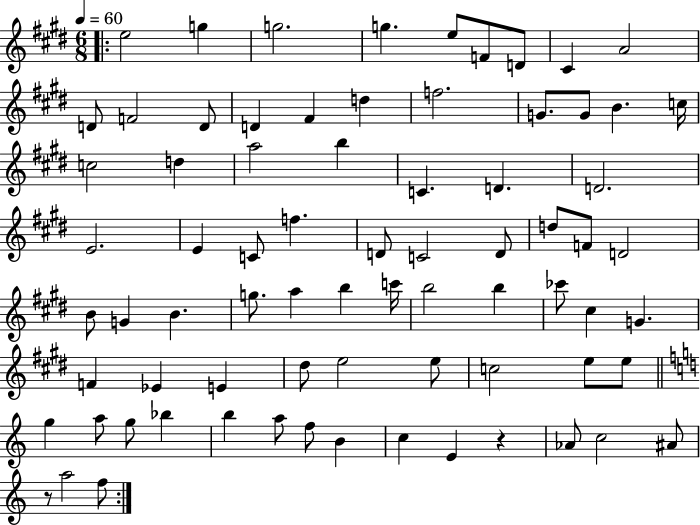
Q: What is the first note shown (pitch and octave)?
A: E5